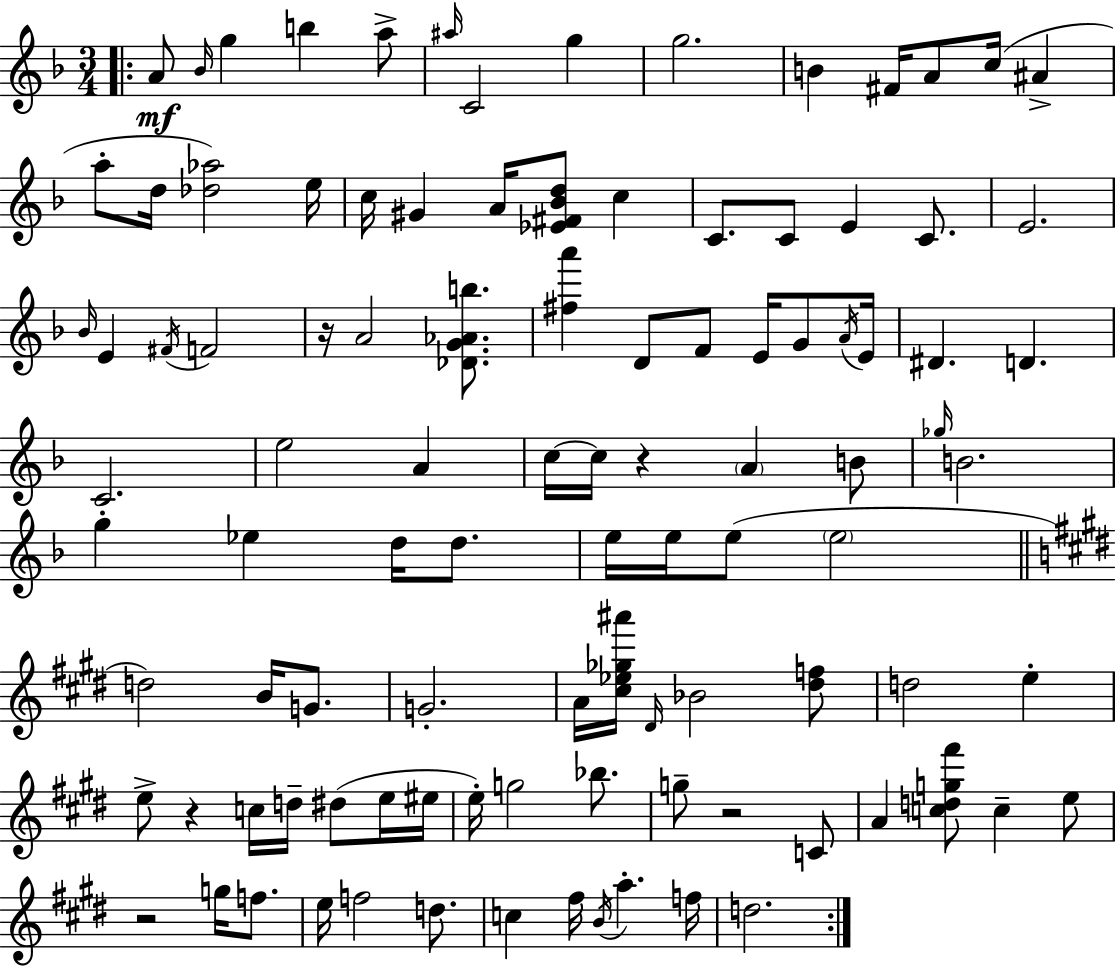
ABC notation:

X:1
T:
M:3/4
L:1/8
K:F
|: !mf!A {B/2} g2 =b2 !accent!a | {^a/2} C4 g2 | g6 | =B2 ^F/2 A (c/2 !accent!^A2 |
.a d/2 [_d_a]4) e/2 | c/2 ^G2 A/2 [_E^FBd] c2 | C3/2 C E2 C3/2 | E6 |
{B/2} E2 {/^F/2} =F4 | z/2 A4 [_DG_A=b]3/2 | [^fa']2 D =F E/2 G {/A/2} E/2 | ^D3 =D3 |
C6 | e4 A2 | c/2- c/2 z2 A2 =B | {_g/2} =B6 |
.g2 _e2 d/2 d3/2 | e/2 e/2 (e e4 ||
K:E
=d4) B/2 =G3/2 | .=G6 | A/2 [c_e_g^a']/2 {D/2} _B4 [d=f] | =d4 .e2 |
!accent!e z2 =c/2 !tenuto!=d/2 (^d e/2 ^e/2 | .e/2) =g4 _b3/2 | !tenuto!=g z4 =C | A2 [=c=d=gf'] !tenuto!=c2 e |
z4 =g/2 =f3/2 | e/2 =f4 =d3/2 | =c2 f/2 {/B/2} .a3 =f/2 | =d6 :|